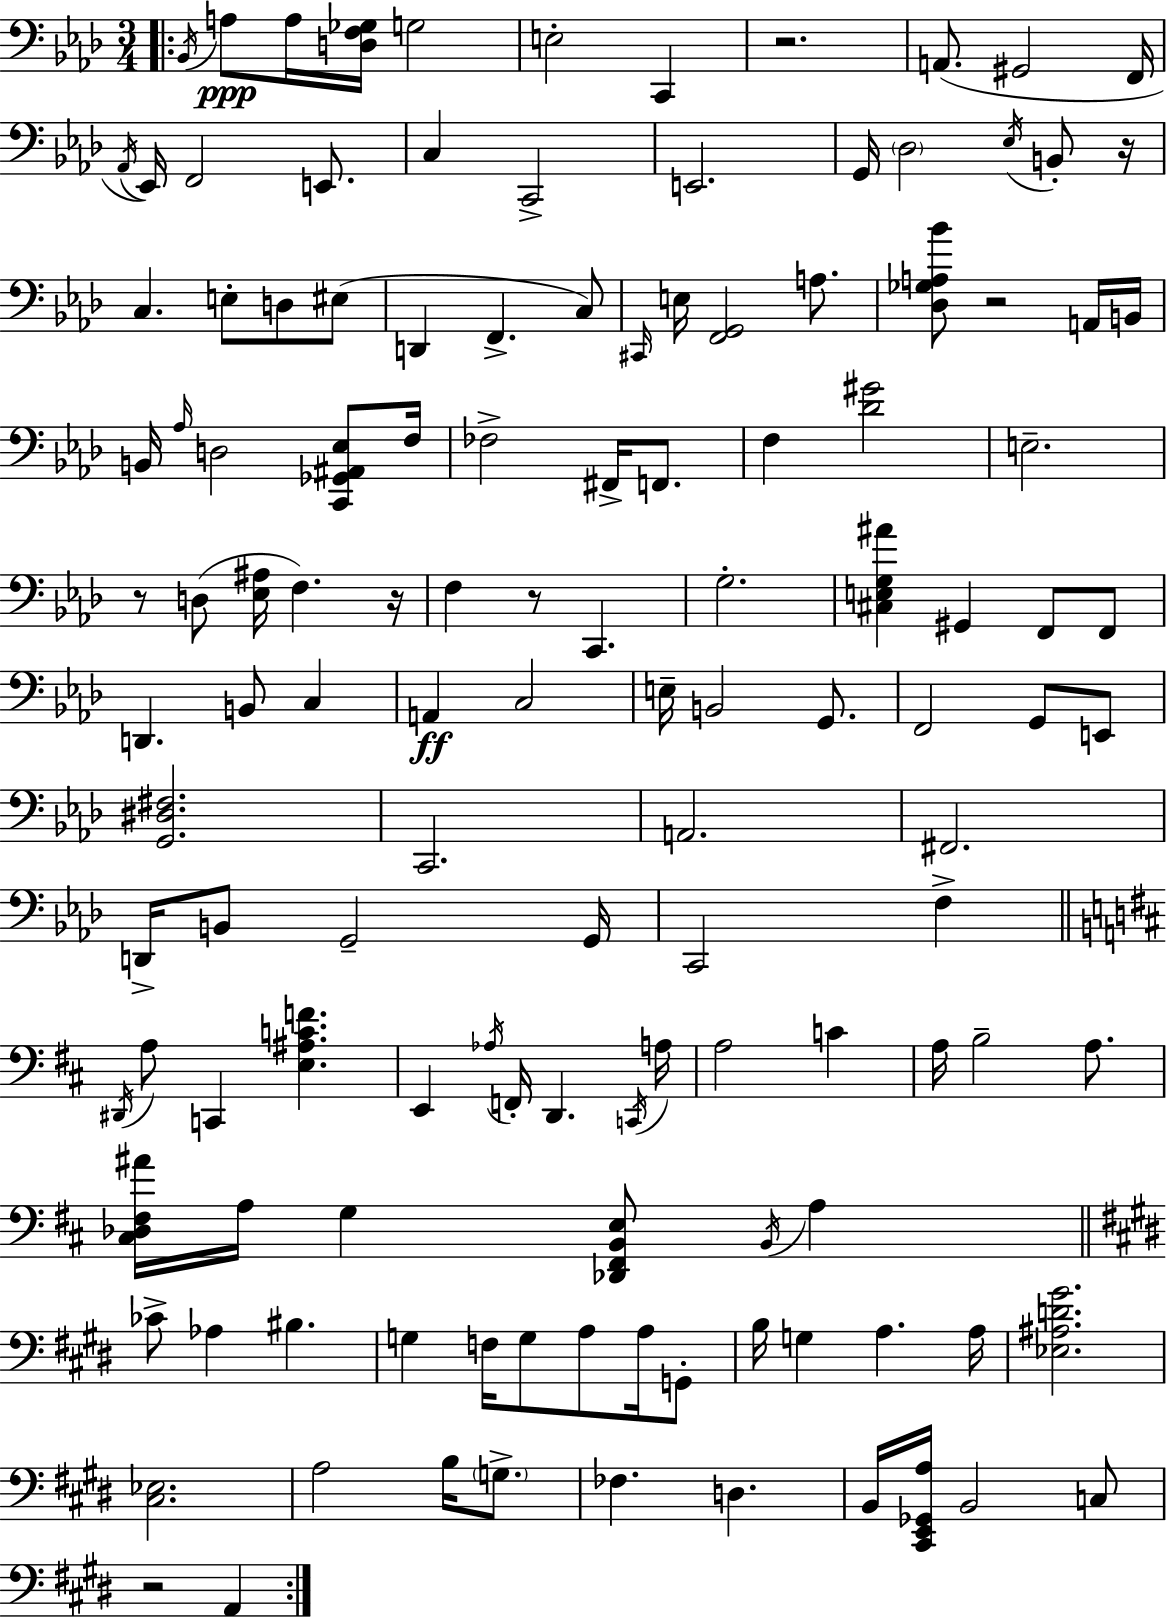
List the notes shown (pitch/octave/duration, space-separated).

{Bb2/s} A3/e A3/s [D3,F3,Gb3]/s G3/h E3/h C2/q R/h. A2/e. G#2/h F2/s {Ab2/s} Eb2/s F2/h E2/e. C3/q C2/h E2/h. G2/s Db3/h {Eb3/s} B2/e R/s C3/q. E3/e D3/e E#3/e D2/q F2/q. C3/e {C#2/s} E3/s [F2,G2]/h A3/e. [Db3,Gb3,A3,Bb4]/e R/h A2/s B2/s B2/s {Ab3/s} D3/h [C2,Gb2,A#2,Eb3]/e F3/s Fb3/h F#2/s F2/e. F3/q [Db4,G#4]/h E3/h. R/e D3/e [Eb3,A#3]/s F3/q. R/s F3/q R/e C2/q. G3/h. [C#3,E3,G3,A#4]/q G#2/q F2/e F2/e D2/q. B2/e C3/q A2/q C3/h E3/s B2/h G2/e. F2/h G2/e E2/e [G2,D#3,F#3]/h. C2/h. A2/h. F#2/h. D2/s B2/e G2/h G2/s C2/h F3/q {D#2/s} A3/e C2/q [E3,A#3,C4,F4]/q. E2/q {Ab3/s} F2/s D2/q. {C2/s} A3/s A3/h C4/q A3/s B3/h A3/e. [C#3,Db3,F#3,A#4]/s A3/s G3/q [Db2,F#2,B2,E3]/e {B2/s} A3/q Cb4/e Ab3/q B#3/q. G3/q F3/s G3/e A3/e A3/s G2/e B3/s G3/q A3/q. A3/s [Eb3,A#3,D4,G#4]/h. [C#3,Eb3]/h. A3/h B3/s G3/e. Fb3/q. D3/q. B2/s [C#2,E2,Gb2,A3]/s B2/h C3/e R/h A2/q